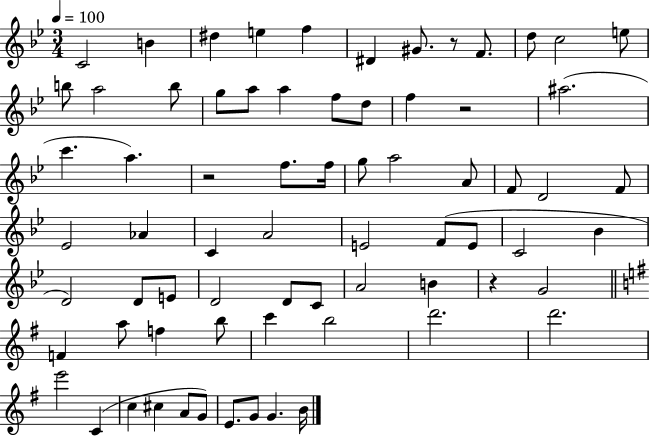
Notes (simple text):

C4/h B4/q D#5/q E5/q F5/q D#4/q G#4/e. R/e F4/e. D5/e C5/h E5/e B5/e A5/h B5/e G5/e A5/e A5/q F5/e D5/e F5/q R/h A#5/h. C6/q. A5/q. R/h F5/e. F5/s G5/e A5/h A4/e F4/e D4/h F4/e Eb4/h Ab4/q C4/q A4/h E4/h F4/e E4/e C4/h Bb4/q D4/h D4/e E4/e D4/h D4/e C4/e A4/h B4/q R/q G4/h F4/q A5/e F5/q B5/e C6/q B5/h D6/h. D6/h. E6/h C4/q C5/q C#5/q A4/e G4/e E4/e. G4/e G4/q. B4/s